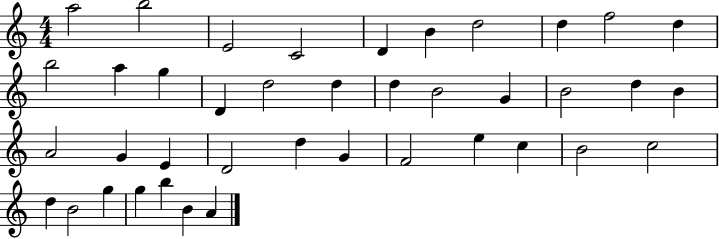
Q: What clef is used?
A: treble